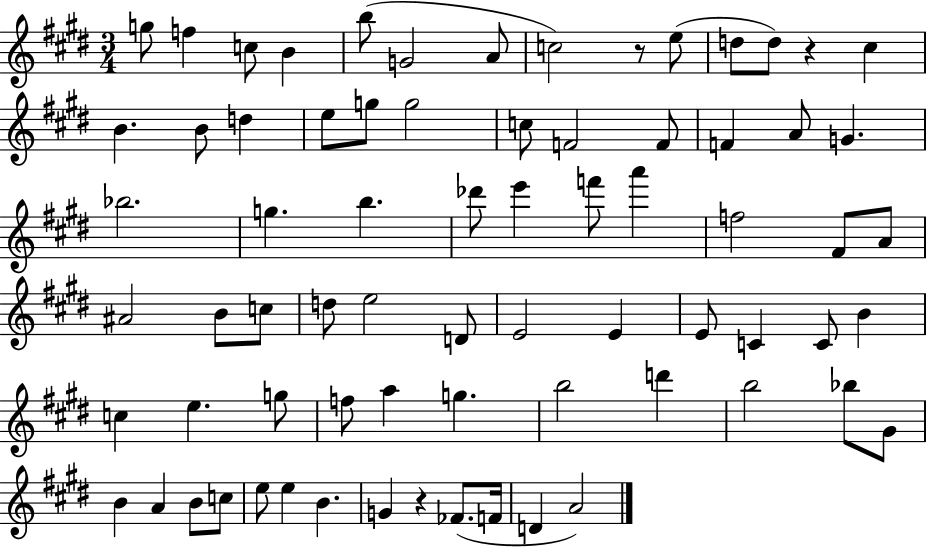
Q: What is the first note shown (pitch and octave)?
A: G5